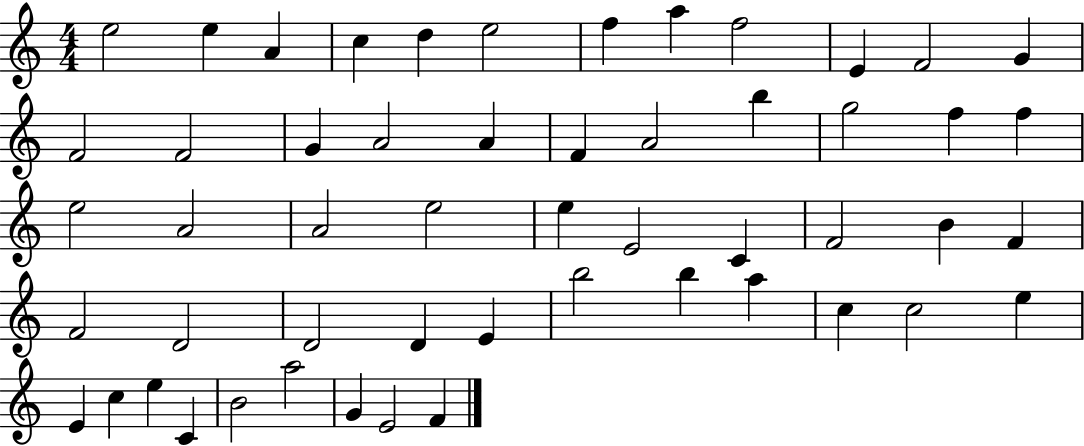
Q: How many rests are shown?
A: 0